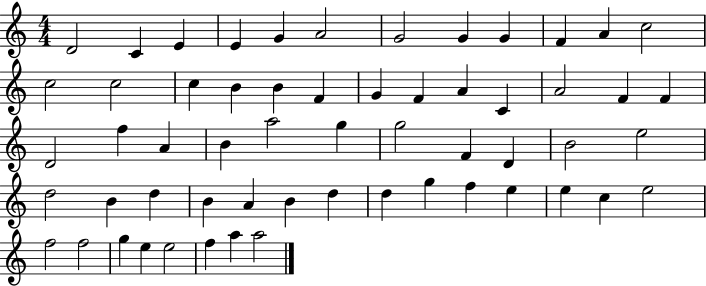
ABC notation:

X:1
T:
M:4/4
L:1/8
K:C
D4 C2 E2 | E2 G2 A4 | G4 G2 G2 | F2 A2 c4 |
c4 c4 | c2 B2 B2 F2 | G2 F2 A2 C2 | A4 F2 F2 |
D4 f2 A2 | B2 a4 g2 | g4 F2 D2 | B4 e4 |
d4 B2 d2 | B2 A2 B2 d2 | d2 g2 f2 e2 | e2 c2 e4 |
f4 f4 | g2 e2 e4 | f2 a2 a4 |]